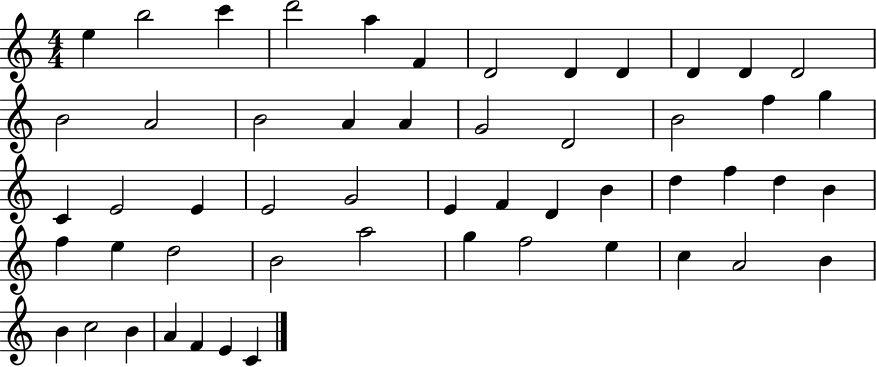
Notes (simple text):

E5/q B5/h C6/q D6/h A5/q F4/q D4/h D4/q D4/q D4/q D4/q D4/h B4/h A4/h B4/h A4/q A4/q G4/h D4/h B4/h F5/q G5/q C4/q E4/h E4/q E4/h G4/h E4/q F4/q D4/q B4/q D5/q F5/q D5/q B4/q F5/q E5/q D5/h B4/h A5/h G5/q F5/h E5/q C5/q A4/h B4/q B4/q C5/h B4/q A4/q F4/q E4/q C4/q